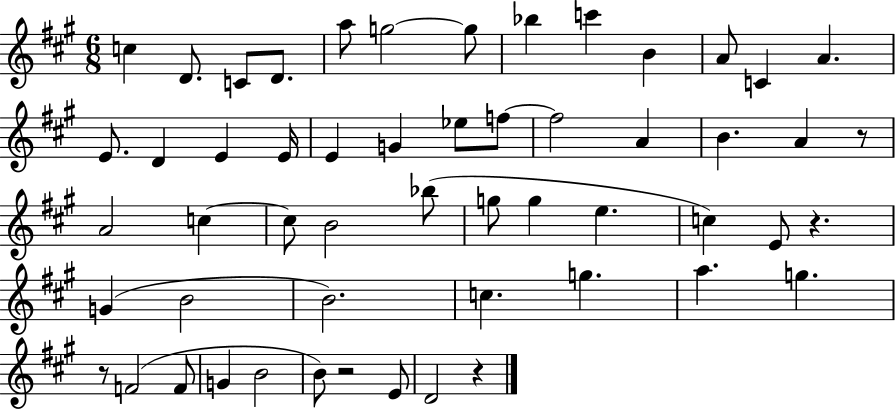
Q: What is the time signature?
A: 6/8